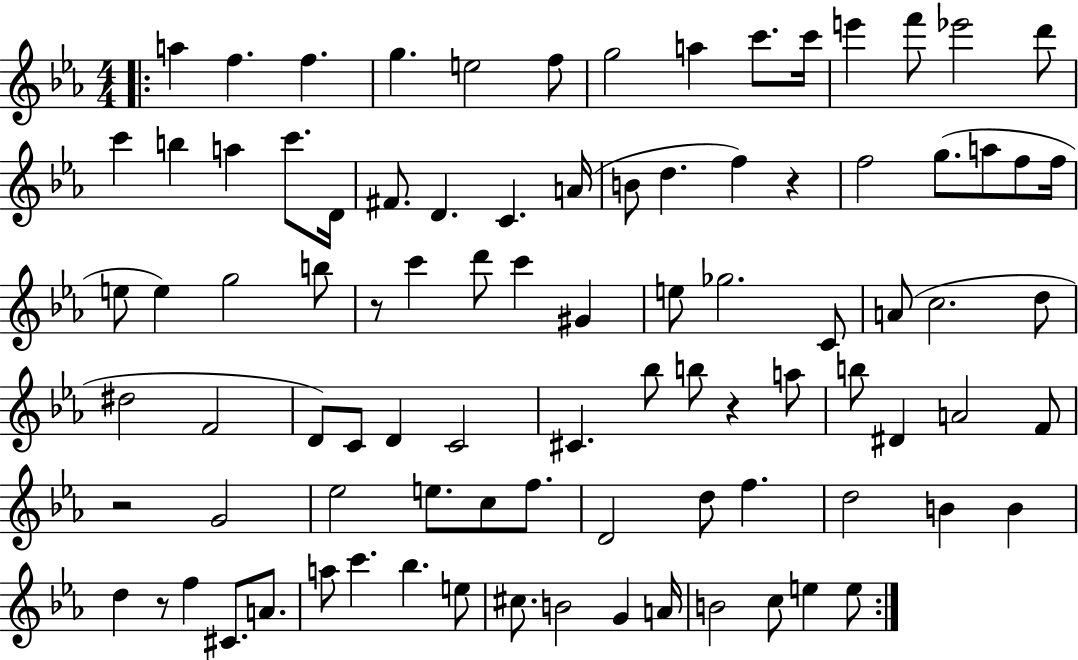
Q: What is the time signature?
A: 4/4